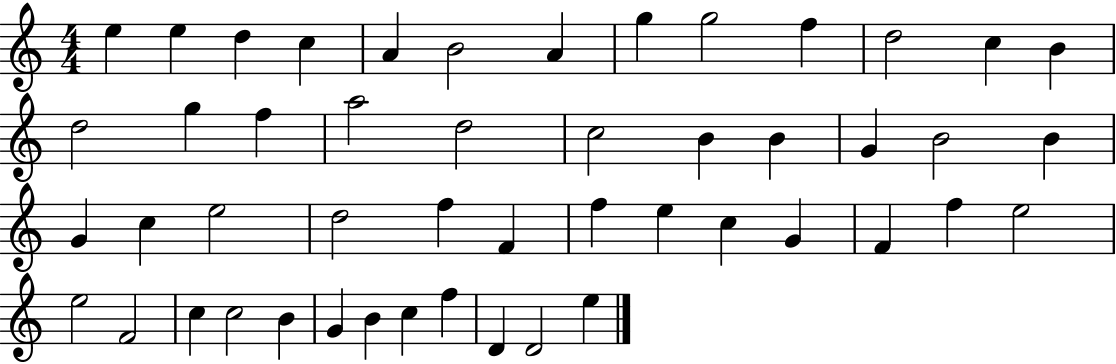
{
  \clef treble
  \numericTimeSignature
  \time 4/4
  \key c \major
  e''4 e''4 d''4 c''4 | a'4 b'2 a'4 | g''4 g''2 f''4 | d''2 c''4 b'4 | \break d''2 g''4 f''4 | a''2 d''2 | c''2 b'4 b'4 | g'4 b'2 b'4 | \break g'4 c''4 e''2 | d''2 f''4 f'4 | f''4 e''4 c''4 g'4 | f'4 f''4 e''2 | \break e''2 f'2 | c''4 c''2 b'4 | g'4 b'4 c''4 f''4 | d'4 d'2 e''4 | \break \bar "|."
}